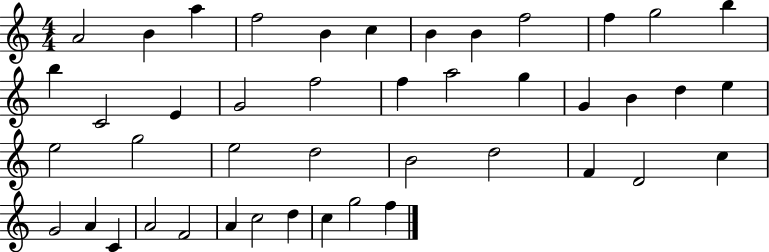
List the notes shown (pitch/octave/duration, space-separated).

A4/h B4/q A5/q F5/h B4/q C5/q B4/q B4/q F5/h F5/q G5/h B5/q B5/q C4/h E4/q G4/h F5/h F5/q A5/h G5/q G4/q B4/q D5/q E5/q E5/h G5/h E5/h D5/h B4/h D5/h F4/q D4/h C5/q G4/h A4/q C4/q A4/h F4/h A4/q C5/h D5/q C5/q G5/h F5/q